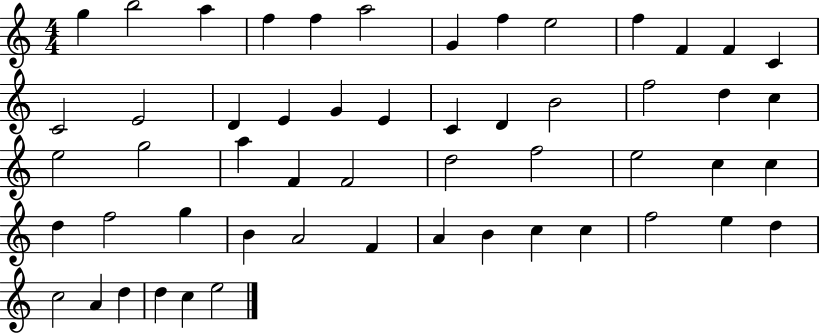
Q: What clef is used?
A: treble